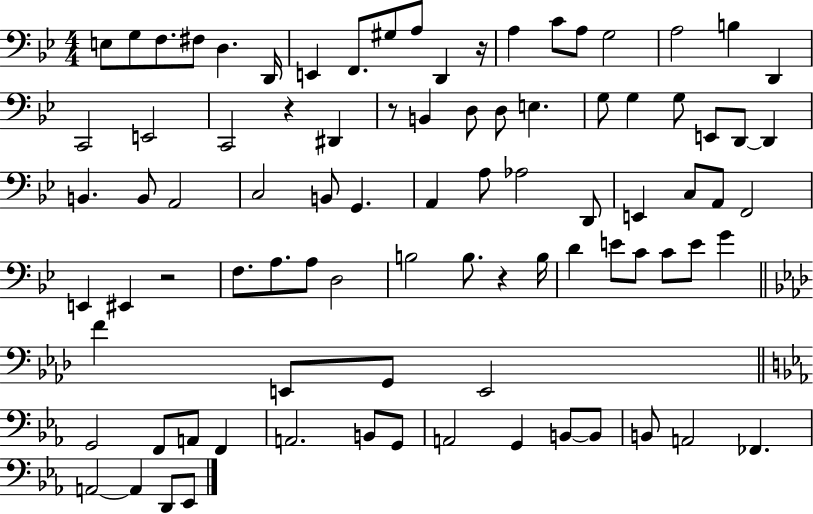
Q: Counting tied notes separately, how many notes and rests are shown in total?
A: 88